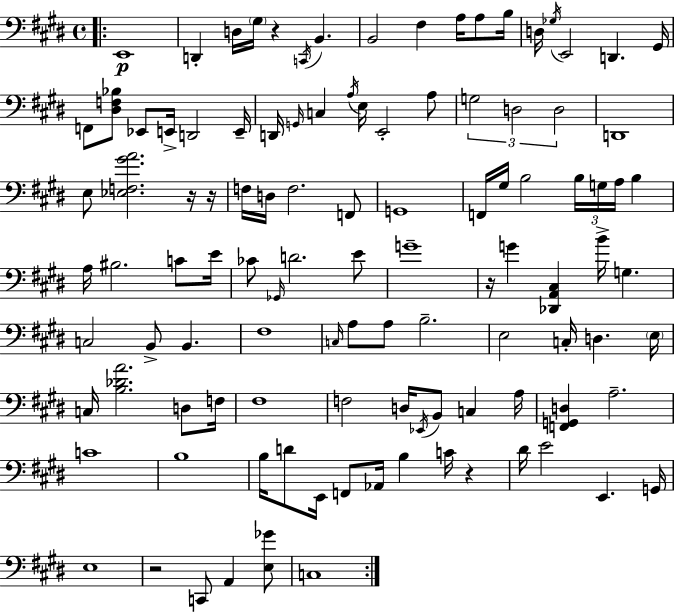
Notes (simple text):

E2/w D2/q D3/s G#3/s R/q {C2/s} B2/q. B2/h F#3/q A3/s A3/e B3/s D3/s {Gb3/s} E2/h D2/q. G#2/s F2/e [D#3,F3,Bb3]/e Eb2/e E2/s D2/h E2/s D2/s {G2/s} C3/q {A3/s} E3/s E2/h A3/e 3(G3/h D3/h D3/h) D2/w E3/e [Eb3,F3,G#4,A4]/h. R/s R/s F3/s D3/s F3/h. F2/e G2/w F2/s G#3/s B3/h 3(B3/s G3/s A3/s) B3/q A3/s B#3/h. C4/e E4/s Cb4/e {Gb2/s} D4/h. E4/e G4/w R/s G4/q [Db2,A2,C#3]/q B4/s G3/q. C3/h B2/e B2/q. F#3/w {C3/s} A3/e A3/e B3/h. E3/h C3/s D3/q. E3/s C3/s [B3,Db4,A4]/h. D3/e F3/s F#3/w F3/h D3/s {Eb2/s} B2/e C3/q A3/s [F2,G2,D3]/q A3/h. C4/w B3/w B3/s D4/e E2/s F2/e Ab2/s B3/q C4/s R/q D#4/s E4/h E2/q. G2/s E3/w R/h C2/e A2/q [E3,Gb4]/e C3/w